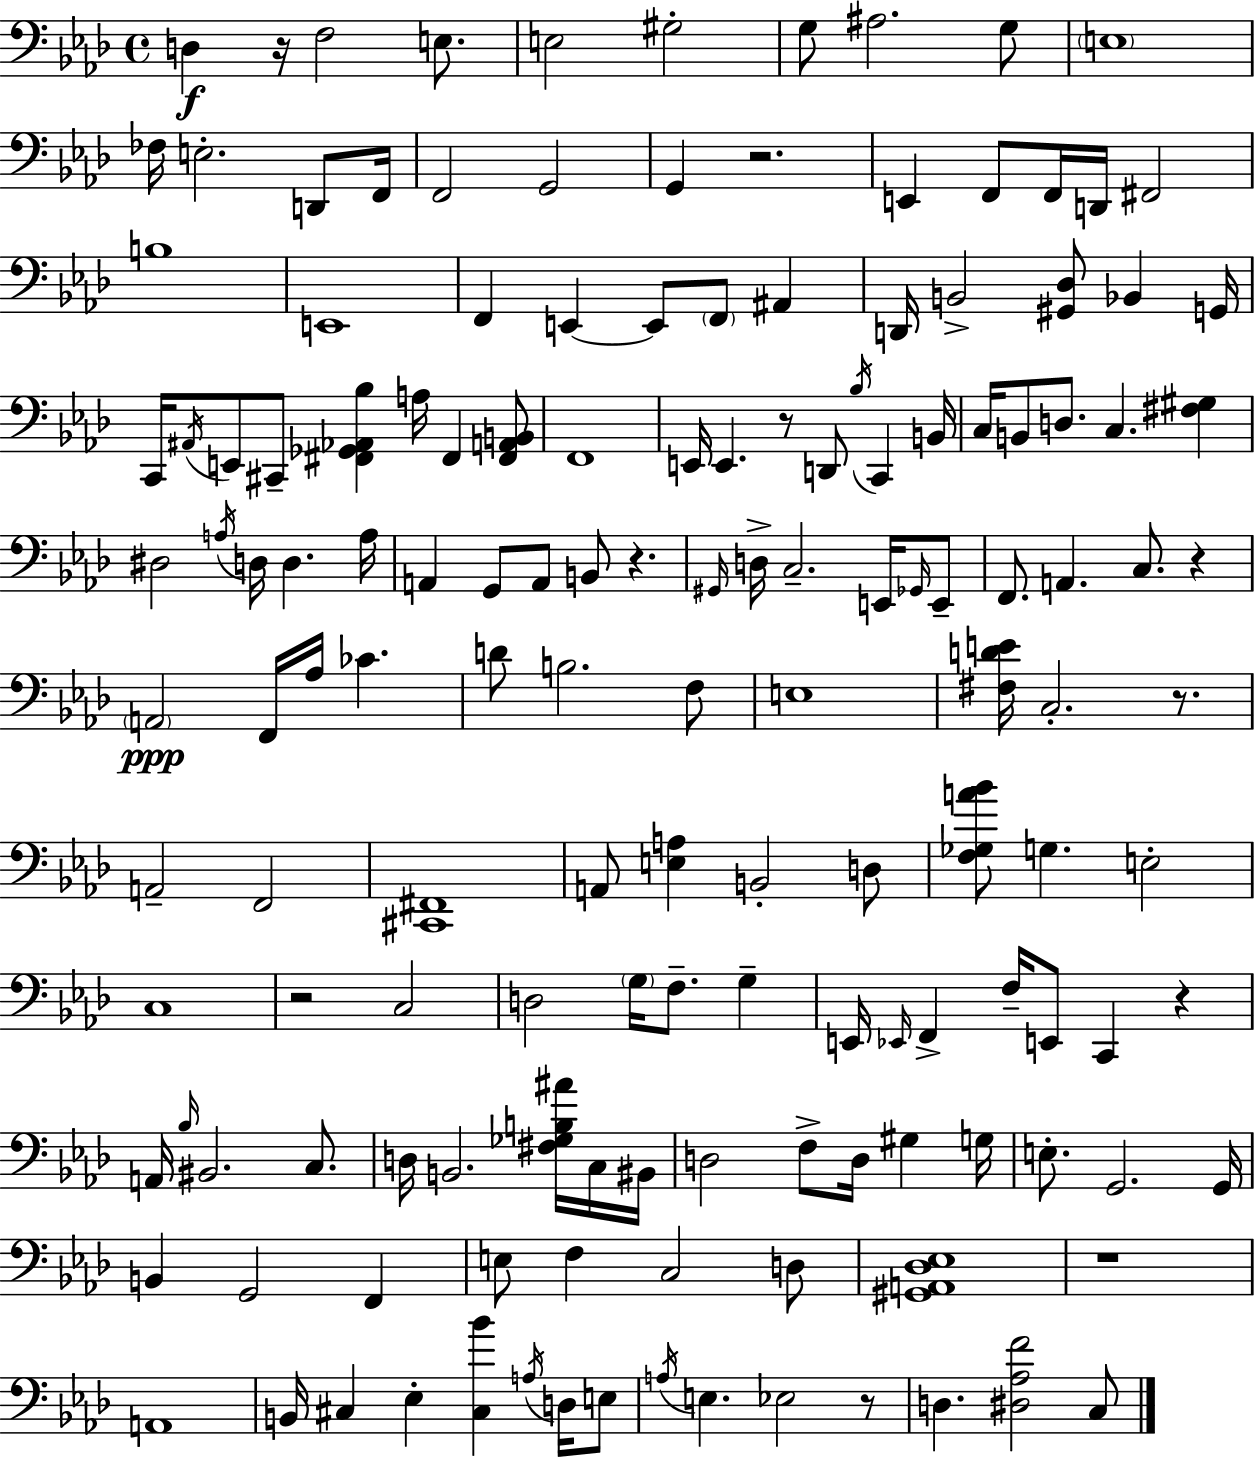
X:1
T:
M:C
L:1/8
K:Fm clef=bass
!f!=D,2 z/2 F,4 =E,3/2 | =E,4 .^G,4 | G, ^A,6 G, | =E,8 |
_F,/2 .=E,6 =D,, =F,,/2 | F,,4 G,,4 | G,,2 z6 | =E,,2 F,, F,,/2 =D,,/2 ^F,,4 |
=B,8 | =E,,8 | F,,2 =E,,2- =E,, F,, ^A,,2 | =D,,/2 !accent!=B,,4 [^G,,_D,] _B,,2 =G,,/2 |
C,,/2 {/^A,,/2} =E,, !tenuto!^C,, [^F,,_G,,_A,,B,]2 =A,/2 ^F,,2 [^F,,=A,,=B,,] | F,,8 | =E,,/2 =E,,3 z =D,, {/B,/2} C,,2 =B,,/2 | C,/2 =B,, =D,3/2 C,3 [^F,^G,]2 |
^D,4 {/=A,/2} =D,/2 =D,3 =A,/2 | =A,,2 G,, =A,, =B,, z3 | {^G,,/2} !accent!=D,/2 !tenuto!C,6 =E,,/2 {_G,,/2} !tenuto!=E,, | F,,3/2 =A,,3 C,3/2 z2 |
!ppp!=A,,4 F,,/2 _A,/2 _C3 | =D =B,6 F, | =E,8 | [^F,=D=E]/2 .C,6 z3/2 |
!tenuto!=A,,4 F,,4 | [^C,,^F,,]8 | =A,, [=E,=A,]2 .=B,,4 =D, | [F,_G,=AB] =G,3 .=E,4 |
C,8 | z4 C,4 | =D,4 G,/2 !tenuto!F,3/2 !tenuto!G,2 | =E,,/2 {_E,,/2} !accent!F,,2 !tenuto!F,/2 =E,, C,,2 z2 |
=A,,/2 {B,/2} ^B,,6 C,3/2 | =D,/2 =B,,6 [^F,_G,=B,^A]/2 C,/2 ^B,,/2 | =D,4 !accent!F, =D,/2 ^G,2 =G,/2 | .=E,3/2 G,,6 G,,/2 |
=B,,2 G,,4 F,,2 | =E, F,2 C,4 =D, | [^G,,=A,,D,E,]8 | z8 |
=A,,8 | =B,,/2 ^C,2 .E,2 [^C,_B]2 {/=A,/2} =D,/2 =E, | {/=A,/2} =E,3 _E,4 z | =D,3 [^D,A,F]4 C, |]